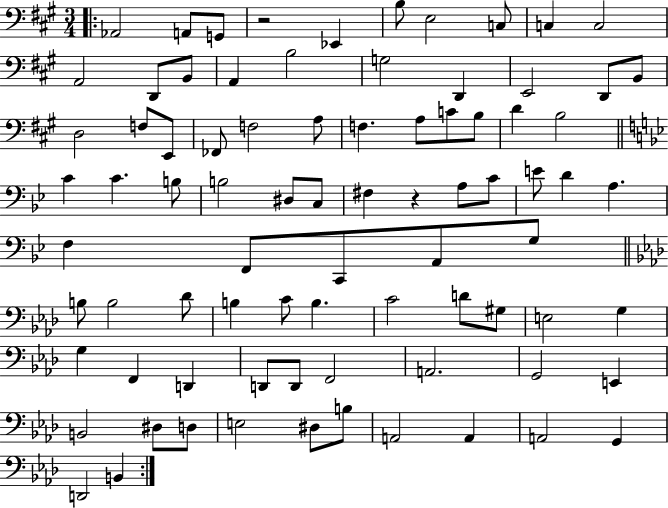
X:1
T:
M:3/4
L:1/8
K:A clef=bass
|: _A,,4 =A,, =G,, | z4 _E,,2 | B, E,4 =C, | =C,2 =C,4 |
A,,4 D,, B,, | A,,2 B,4 | =G,4 D,,2 | E,,4 D,, B,, |
D,4 =F, E,, | _F,, =F,4 A, | =F,3 A, =C B, | D2 B,4 ||
K:Bb clef=bass
C2 C3 =B, | =B,4 ^D, C, | ^F,2 z2 A, C | =E D2 A,3 |
F,2 F,, C,, A,, G, ||
K:Ab clef=bass
=B, =B,4 D | =B,2 C =B,3 | C4 =D ^G, | =E,4 G,2 |
G,2 F,,2 =D,,2 | =D,, =D,, F,,4 | =A,,6 | G,,4 =E,,2 |
=B,,4 ^D, =D, | =E,4 ^D, =B, | =A,,4 =A,,2 | =A,,4 G,,2 |
=D,,4 =B,,2 :|